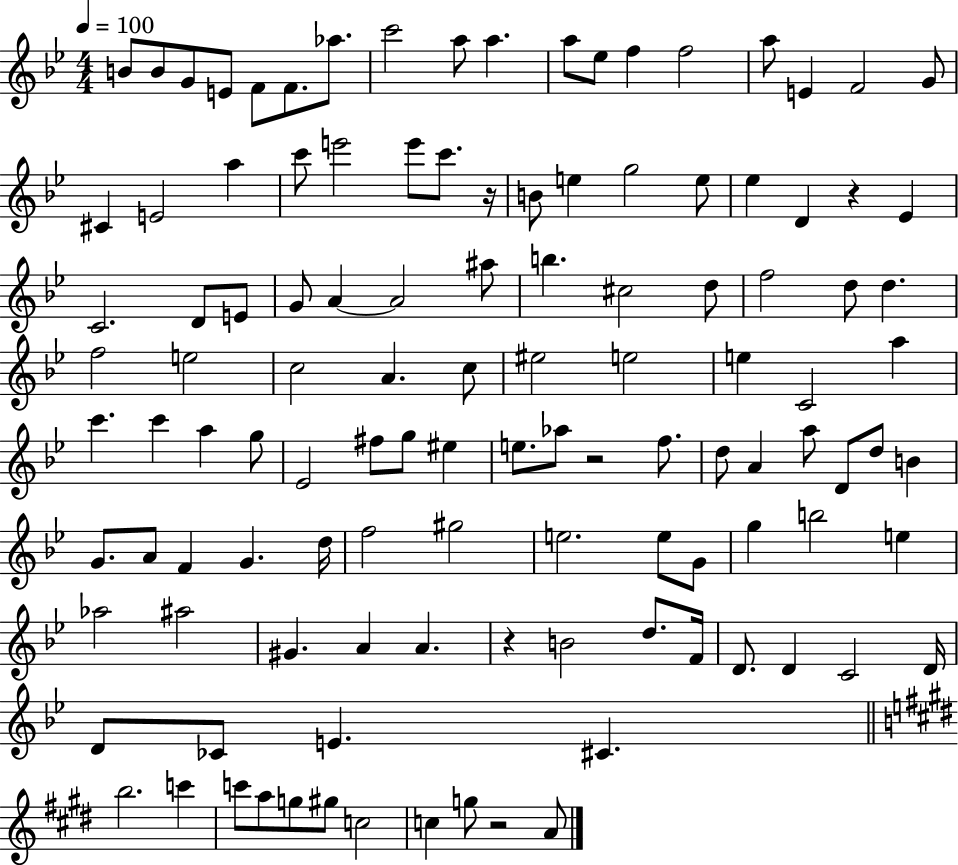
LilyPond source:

{
  \clef treble
  \numericTimeSignature
  \time 4/4
  \key bes \major
  \tempo 4 = 100
  b'8 b'8 g'8 e'8 f'8 f'8. aes''8. | c'''2 a''8 a''4. | a''8 ees''8 f''4 f''2 | a''8 e'4 f'2 g'8 | \break cis'4 e'2 a''4 | c'''8 e'''2 e'''8 c'''8. r16 | b'8 e''4 g''2 e''8 | ees''4 d'4 r4 ees'4 | \break c'2. d'8 e'8 | g'8 a'4~ a'2 ais''8 | b''4. cis''2 d''8 | f''2 d''8 d''4. | \break f''2 e''2 | c''2 a'4. c''8 | eis''2 e''2 | e''4 c'2 a''4 | \break c'''4. c'''4 a''4 g''8 | ees'2 fis''8 g''8 eis''4 | e''8. aes''8 r2 f''8. | d''8 a'4 a''8 d'8 d''8 b'4 | \break g'8. a'8 f'4 g'4. d''16 | f''2 gis''2 | e''2. e''8 g'8 | g''4 b''2 e''4 | \break aes''2 ais''2 | gis'4. a'4 a'4. | r4 b'2 d''8. f'16 | d'8. d'4 c'2 d'16 | \break d'8 ces'8 e'4. cis'4. | \bar "||" \break \key e \major b''2. c'''4 | c'''8 a''8 g''8 gis''8 c''2 | c''4 g''8 r2 a'8 | \bar "|."
}